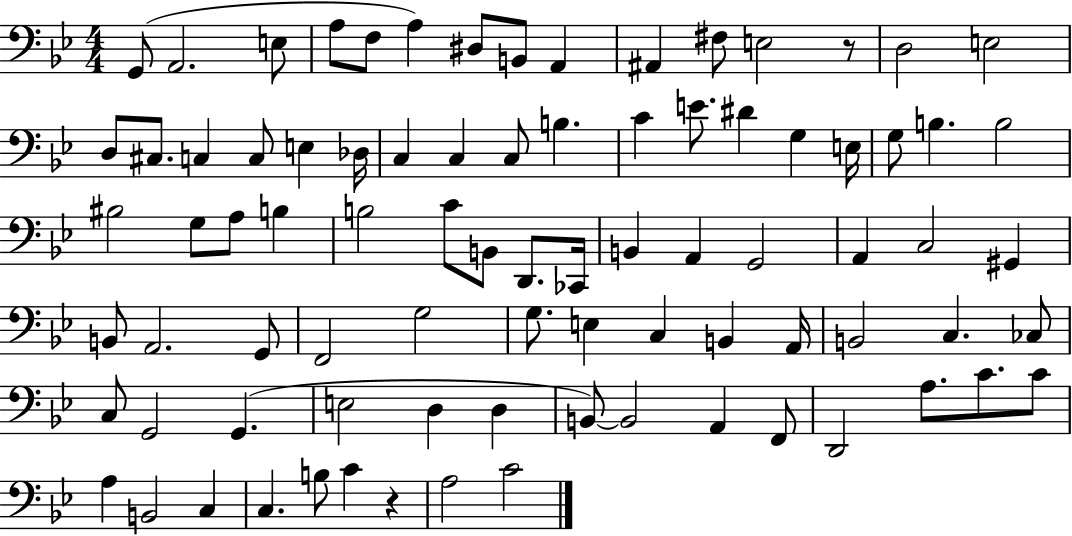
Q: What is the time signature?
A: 4/4